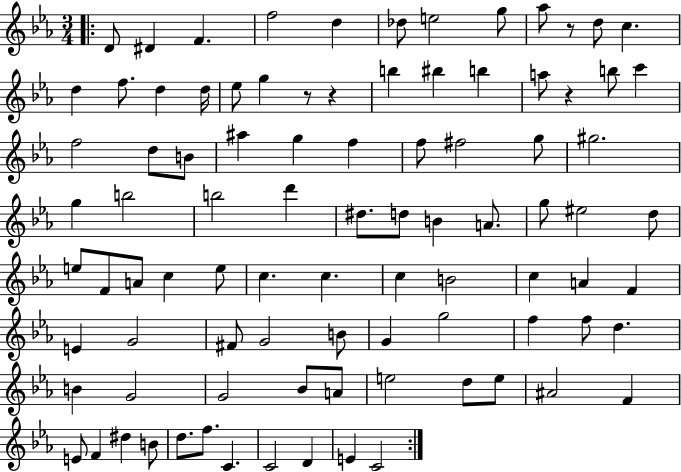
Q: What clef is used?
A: treble